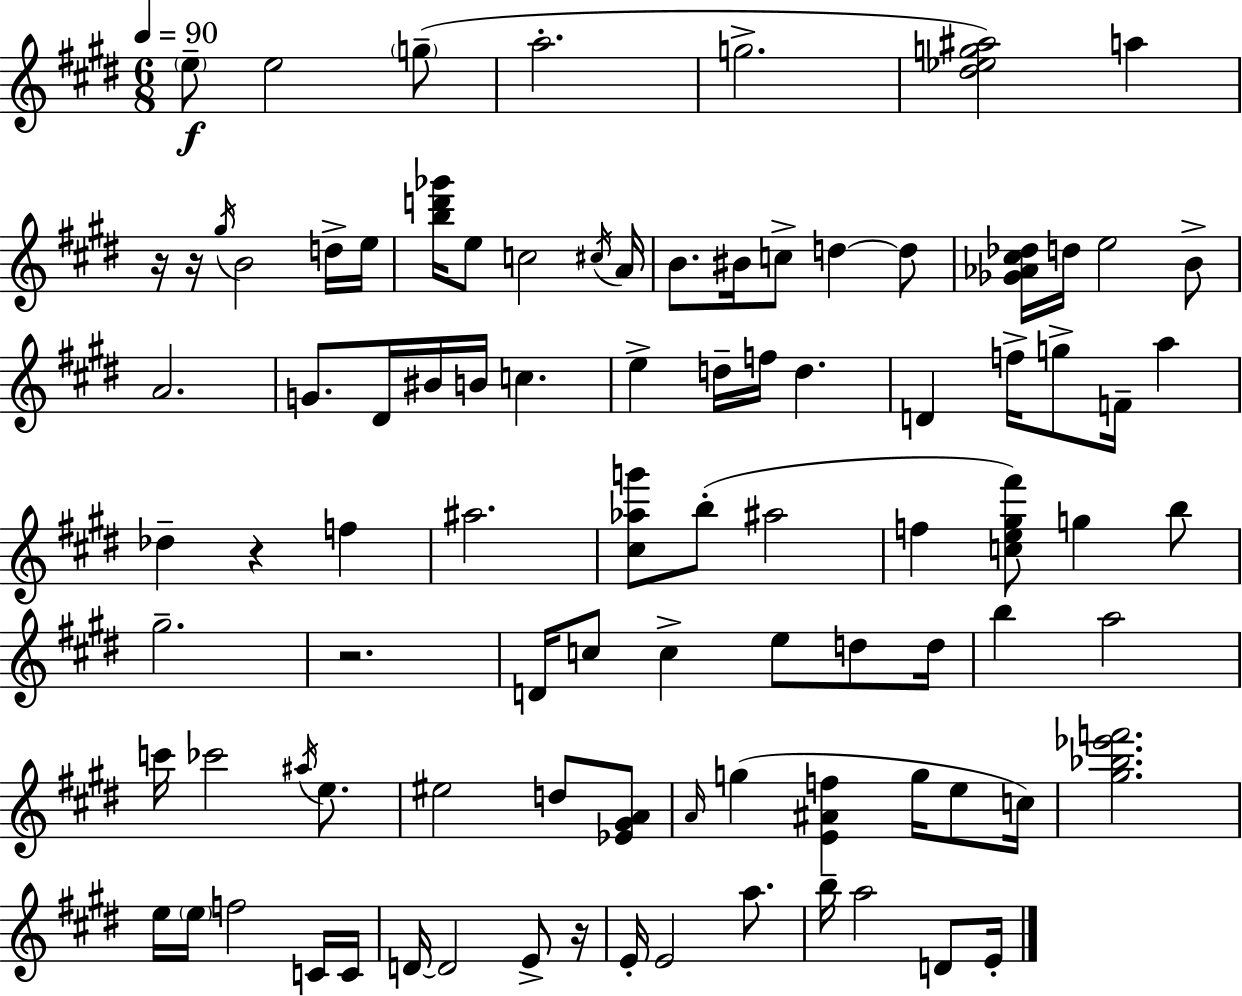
{
  \clef treble
  \numericTimeSignature
  \time 6/8
  \key e \major
  \tempo 4 = 90
  \parenthesize e''8--\f e''2 \parenthesize g''8--( | a''2.-. | g''2.-> | <dis'' ees'' g'' ais''>2) a''4 | \break r16 r16 \acciaccatura { gis''16 } b'2 d''16-> e''16 | <b'' d''' ges'''>16 e''8 c''2 \acciaccatura { cis''16 } a'16 | b'8. bis'16 c''8-> d''4~ d''8 | <ges' aes' cis'' des''>16 d''16 e''2 b'8-> | \break a'2. | g'8. dis'16 bis'16 b'16 c''4. | e''4-> d''16-- f''16 d''4. | d'4 f''16-> g''8-> f'16-- a''4 | \break des''4-- r4 f''4 | ais''2. | <cis'' aes'' g'''>8 b''8-.( ais''2 | f''4 <c'' e'' gis'' fis'''>8) g''4 b''8 | \break gis''2.-- | r2. | d'16 c''8 c''4-> e''8 d''8 d''16 | b''4 a''2 | \break c'''16 ces'''2 \acciaccatura { ais''16 } e''8. | eis''2 d''8 <ees' gis' a'>8 | \grace { a'16 } g''4( <e' ais' f''>4 g''16 e''8 c''16) | <gis'' bes'' ees''' f'''>2. | \break e''16 \parenthesize e''16 f''2 c'16 c'16 | d'16~ d'2 e'8-> r16 | e'16-. e'2 a''8. | b''16-- a''2 d'8 e'16-. | \break \bar "|."
}